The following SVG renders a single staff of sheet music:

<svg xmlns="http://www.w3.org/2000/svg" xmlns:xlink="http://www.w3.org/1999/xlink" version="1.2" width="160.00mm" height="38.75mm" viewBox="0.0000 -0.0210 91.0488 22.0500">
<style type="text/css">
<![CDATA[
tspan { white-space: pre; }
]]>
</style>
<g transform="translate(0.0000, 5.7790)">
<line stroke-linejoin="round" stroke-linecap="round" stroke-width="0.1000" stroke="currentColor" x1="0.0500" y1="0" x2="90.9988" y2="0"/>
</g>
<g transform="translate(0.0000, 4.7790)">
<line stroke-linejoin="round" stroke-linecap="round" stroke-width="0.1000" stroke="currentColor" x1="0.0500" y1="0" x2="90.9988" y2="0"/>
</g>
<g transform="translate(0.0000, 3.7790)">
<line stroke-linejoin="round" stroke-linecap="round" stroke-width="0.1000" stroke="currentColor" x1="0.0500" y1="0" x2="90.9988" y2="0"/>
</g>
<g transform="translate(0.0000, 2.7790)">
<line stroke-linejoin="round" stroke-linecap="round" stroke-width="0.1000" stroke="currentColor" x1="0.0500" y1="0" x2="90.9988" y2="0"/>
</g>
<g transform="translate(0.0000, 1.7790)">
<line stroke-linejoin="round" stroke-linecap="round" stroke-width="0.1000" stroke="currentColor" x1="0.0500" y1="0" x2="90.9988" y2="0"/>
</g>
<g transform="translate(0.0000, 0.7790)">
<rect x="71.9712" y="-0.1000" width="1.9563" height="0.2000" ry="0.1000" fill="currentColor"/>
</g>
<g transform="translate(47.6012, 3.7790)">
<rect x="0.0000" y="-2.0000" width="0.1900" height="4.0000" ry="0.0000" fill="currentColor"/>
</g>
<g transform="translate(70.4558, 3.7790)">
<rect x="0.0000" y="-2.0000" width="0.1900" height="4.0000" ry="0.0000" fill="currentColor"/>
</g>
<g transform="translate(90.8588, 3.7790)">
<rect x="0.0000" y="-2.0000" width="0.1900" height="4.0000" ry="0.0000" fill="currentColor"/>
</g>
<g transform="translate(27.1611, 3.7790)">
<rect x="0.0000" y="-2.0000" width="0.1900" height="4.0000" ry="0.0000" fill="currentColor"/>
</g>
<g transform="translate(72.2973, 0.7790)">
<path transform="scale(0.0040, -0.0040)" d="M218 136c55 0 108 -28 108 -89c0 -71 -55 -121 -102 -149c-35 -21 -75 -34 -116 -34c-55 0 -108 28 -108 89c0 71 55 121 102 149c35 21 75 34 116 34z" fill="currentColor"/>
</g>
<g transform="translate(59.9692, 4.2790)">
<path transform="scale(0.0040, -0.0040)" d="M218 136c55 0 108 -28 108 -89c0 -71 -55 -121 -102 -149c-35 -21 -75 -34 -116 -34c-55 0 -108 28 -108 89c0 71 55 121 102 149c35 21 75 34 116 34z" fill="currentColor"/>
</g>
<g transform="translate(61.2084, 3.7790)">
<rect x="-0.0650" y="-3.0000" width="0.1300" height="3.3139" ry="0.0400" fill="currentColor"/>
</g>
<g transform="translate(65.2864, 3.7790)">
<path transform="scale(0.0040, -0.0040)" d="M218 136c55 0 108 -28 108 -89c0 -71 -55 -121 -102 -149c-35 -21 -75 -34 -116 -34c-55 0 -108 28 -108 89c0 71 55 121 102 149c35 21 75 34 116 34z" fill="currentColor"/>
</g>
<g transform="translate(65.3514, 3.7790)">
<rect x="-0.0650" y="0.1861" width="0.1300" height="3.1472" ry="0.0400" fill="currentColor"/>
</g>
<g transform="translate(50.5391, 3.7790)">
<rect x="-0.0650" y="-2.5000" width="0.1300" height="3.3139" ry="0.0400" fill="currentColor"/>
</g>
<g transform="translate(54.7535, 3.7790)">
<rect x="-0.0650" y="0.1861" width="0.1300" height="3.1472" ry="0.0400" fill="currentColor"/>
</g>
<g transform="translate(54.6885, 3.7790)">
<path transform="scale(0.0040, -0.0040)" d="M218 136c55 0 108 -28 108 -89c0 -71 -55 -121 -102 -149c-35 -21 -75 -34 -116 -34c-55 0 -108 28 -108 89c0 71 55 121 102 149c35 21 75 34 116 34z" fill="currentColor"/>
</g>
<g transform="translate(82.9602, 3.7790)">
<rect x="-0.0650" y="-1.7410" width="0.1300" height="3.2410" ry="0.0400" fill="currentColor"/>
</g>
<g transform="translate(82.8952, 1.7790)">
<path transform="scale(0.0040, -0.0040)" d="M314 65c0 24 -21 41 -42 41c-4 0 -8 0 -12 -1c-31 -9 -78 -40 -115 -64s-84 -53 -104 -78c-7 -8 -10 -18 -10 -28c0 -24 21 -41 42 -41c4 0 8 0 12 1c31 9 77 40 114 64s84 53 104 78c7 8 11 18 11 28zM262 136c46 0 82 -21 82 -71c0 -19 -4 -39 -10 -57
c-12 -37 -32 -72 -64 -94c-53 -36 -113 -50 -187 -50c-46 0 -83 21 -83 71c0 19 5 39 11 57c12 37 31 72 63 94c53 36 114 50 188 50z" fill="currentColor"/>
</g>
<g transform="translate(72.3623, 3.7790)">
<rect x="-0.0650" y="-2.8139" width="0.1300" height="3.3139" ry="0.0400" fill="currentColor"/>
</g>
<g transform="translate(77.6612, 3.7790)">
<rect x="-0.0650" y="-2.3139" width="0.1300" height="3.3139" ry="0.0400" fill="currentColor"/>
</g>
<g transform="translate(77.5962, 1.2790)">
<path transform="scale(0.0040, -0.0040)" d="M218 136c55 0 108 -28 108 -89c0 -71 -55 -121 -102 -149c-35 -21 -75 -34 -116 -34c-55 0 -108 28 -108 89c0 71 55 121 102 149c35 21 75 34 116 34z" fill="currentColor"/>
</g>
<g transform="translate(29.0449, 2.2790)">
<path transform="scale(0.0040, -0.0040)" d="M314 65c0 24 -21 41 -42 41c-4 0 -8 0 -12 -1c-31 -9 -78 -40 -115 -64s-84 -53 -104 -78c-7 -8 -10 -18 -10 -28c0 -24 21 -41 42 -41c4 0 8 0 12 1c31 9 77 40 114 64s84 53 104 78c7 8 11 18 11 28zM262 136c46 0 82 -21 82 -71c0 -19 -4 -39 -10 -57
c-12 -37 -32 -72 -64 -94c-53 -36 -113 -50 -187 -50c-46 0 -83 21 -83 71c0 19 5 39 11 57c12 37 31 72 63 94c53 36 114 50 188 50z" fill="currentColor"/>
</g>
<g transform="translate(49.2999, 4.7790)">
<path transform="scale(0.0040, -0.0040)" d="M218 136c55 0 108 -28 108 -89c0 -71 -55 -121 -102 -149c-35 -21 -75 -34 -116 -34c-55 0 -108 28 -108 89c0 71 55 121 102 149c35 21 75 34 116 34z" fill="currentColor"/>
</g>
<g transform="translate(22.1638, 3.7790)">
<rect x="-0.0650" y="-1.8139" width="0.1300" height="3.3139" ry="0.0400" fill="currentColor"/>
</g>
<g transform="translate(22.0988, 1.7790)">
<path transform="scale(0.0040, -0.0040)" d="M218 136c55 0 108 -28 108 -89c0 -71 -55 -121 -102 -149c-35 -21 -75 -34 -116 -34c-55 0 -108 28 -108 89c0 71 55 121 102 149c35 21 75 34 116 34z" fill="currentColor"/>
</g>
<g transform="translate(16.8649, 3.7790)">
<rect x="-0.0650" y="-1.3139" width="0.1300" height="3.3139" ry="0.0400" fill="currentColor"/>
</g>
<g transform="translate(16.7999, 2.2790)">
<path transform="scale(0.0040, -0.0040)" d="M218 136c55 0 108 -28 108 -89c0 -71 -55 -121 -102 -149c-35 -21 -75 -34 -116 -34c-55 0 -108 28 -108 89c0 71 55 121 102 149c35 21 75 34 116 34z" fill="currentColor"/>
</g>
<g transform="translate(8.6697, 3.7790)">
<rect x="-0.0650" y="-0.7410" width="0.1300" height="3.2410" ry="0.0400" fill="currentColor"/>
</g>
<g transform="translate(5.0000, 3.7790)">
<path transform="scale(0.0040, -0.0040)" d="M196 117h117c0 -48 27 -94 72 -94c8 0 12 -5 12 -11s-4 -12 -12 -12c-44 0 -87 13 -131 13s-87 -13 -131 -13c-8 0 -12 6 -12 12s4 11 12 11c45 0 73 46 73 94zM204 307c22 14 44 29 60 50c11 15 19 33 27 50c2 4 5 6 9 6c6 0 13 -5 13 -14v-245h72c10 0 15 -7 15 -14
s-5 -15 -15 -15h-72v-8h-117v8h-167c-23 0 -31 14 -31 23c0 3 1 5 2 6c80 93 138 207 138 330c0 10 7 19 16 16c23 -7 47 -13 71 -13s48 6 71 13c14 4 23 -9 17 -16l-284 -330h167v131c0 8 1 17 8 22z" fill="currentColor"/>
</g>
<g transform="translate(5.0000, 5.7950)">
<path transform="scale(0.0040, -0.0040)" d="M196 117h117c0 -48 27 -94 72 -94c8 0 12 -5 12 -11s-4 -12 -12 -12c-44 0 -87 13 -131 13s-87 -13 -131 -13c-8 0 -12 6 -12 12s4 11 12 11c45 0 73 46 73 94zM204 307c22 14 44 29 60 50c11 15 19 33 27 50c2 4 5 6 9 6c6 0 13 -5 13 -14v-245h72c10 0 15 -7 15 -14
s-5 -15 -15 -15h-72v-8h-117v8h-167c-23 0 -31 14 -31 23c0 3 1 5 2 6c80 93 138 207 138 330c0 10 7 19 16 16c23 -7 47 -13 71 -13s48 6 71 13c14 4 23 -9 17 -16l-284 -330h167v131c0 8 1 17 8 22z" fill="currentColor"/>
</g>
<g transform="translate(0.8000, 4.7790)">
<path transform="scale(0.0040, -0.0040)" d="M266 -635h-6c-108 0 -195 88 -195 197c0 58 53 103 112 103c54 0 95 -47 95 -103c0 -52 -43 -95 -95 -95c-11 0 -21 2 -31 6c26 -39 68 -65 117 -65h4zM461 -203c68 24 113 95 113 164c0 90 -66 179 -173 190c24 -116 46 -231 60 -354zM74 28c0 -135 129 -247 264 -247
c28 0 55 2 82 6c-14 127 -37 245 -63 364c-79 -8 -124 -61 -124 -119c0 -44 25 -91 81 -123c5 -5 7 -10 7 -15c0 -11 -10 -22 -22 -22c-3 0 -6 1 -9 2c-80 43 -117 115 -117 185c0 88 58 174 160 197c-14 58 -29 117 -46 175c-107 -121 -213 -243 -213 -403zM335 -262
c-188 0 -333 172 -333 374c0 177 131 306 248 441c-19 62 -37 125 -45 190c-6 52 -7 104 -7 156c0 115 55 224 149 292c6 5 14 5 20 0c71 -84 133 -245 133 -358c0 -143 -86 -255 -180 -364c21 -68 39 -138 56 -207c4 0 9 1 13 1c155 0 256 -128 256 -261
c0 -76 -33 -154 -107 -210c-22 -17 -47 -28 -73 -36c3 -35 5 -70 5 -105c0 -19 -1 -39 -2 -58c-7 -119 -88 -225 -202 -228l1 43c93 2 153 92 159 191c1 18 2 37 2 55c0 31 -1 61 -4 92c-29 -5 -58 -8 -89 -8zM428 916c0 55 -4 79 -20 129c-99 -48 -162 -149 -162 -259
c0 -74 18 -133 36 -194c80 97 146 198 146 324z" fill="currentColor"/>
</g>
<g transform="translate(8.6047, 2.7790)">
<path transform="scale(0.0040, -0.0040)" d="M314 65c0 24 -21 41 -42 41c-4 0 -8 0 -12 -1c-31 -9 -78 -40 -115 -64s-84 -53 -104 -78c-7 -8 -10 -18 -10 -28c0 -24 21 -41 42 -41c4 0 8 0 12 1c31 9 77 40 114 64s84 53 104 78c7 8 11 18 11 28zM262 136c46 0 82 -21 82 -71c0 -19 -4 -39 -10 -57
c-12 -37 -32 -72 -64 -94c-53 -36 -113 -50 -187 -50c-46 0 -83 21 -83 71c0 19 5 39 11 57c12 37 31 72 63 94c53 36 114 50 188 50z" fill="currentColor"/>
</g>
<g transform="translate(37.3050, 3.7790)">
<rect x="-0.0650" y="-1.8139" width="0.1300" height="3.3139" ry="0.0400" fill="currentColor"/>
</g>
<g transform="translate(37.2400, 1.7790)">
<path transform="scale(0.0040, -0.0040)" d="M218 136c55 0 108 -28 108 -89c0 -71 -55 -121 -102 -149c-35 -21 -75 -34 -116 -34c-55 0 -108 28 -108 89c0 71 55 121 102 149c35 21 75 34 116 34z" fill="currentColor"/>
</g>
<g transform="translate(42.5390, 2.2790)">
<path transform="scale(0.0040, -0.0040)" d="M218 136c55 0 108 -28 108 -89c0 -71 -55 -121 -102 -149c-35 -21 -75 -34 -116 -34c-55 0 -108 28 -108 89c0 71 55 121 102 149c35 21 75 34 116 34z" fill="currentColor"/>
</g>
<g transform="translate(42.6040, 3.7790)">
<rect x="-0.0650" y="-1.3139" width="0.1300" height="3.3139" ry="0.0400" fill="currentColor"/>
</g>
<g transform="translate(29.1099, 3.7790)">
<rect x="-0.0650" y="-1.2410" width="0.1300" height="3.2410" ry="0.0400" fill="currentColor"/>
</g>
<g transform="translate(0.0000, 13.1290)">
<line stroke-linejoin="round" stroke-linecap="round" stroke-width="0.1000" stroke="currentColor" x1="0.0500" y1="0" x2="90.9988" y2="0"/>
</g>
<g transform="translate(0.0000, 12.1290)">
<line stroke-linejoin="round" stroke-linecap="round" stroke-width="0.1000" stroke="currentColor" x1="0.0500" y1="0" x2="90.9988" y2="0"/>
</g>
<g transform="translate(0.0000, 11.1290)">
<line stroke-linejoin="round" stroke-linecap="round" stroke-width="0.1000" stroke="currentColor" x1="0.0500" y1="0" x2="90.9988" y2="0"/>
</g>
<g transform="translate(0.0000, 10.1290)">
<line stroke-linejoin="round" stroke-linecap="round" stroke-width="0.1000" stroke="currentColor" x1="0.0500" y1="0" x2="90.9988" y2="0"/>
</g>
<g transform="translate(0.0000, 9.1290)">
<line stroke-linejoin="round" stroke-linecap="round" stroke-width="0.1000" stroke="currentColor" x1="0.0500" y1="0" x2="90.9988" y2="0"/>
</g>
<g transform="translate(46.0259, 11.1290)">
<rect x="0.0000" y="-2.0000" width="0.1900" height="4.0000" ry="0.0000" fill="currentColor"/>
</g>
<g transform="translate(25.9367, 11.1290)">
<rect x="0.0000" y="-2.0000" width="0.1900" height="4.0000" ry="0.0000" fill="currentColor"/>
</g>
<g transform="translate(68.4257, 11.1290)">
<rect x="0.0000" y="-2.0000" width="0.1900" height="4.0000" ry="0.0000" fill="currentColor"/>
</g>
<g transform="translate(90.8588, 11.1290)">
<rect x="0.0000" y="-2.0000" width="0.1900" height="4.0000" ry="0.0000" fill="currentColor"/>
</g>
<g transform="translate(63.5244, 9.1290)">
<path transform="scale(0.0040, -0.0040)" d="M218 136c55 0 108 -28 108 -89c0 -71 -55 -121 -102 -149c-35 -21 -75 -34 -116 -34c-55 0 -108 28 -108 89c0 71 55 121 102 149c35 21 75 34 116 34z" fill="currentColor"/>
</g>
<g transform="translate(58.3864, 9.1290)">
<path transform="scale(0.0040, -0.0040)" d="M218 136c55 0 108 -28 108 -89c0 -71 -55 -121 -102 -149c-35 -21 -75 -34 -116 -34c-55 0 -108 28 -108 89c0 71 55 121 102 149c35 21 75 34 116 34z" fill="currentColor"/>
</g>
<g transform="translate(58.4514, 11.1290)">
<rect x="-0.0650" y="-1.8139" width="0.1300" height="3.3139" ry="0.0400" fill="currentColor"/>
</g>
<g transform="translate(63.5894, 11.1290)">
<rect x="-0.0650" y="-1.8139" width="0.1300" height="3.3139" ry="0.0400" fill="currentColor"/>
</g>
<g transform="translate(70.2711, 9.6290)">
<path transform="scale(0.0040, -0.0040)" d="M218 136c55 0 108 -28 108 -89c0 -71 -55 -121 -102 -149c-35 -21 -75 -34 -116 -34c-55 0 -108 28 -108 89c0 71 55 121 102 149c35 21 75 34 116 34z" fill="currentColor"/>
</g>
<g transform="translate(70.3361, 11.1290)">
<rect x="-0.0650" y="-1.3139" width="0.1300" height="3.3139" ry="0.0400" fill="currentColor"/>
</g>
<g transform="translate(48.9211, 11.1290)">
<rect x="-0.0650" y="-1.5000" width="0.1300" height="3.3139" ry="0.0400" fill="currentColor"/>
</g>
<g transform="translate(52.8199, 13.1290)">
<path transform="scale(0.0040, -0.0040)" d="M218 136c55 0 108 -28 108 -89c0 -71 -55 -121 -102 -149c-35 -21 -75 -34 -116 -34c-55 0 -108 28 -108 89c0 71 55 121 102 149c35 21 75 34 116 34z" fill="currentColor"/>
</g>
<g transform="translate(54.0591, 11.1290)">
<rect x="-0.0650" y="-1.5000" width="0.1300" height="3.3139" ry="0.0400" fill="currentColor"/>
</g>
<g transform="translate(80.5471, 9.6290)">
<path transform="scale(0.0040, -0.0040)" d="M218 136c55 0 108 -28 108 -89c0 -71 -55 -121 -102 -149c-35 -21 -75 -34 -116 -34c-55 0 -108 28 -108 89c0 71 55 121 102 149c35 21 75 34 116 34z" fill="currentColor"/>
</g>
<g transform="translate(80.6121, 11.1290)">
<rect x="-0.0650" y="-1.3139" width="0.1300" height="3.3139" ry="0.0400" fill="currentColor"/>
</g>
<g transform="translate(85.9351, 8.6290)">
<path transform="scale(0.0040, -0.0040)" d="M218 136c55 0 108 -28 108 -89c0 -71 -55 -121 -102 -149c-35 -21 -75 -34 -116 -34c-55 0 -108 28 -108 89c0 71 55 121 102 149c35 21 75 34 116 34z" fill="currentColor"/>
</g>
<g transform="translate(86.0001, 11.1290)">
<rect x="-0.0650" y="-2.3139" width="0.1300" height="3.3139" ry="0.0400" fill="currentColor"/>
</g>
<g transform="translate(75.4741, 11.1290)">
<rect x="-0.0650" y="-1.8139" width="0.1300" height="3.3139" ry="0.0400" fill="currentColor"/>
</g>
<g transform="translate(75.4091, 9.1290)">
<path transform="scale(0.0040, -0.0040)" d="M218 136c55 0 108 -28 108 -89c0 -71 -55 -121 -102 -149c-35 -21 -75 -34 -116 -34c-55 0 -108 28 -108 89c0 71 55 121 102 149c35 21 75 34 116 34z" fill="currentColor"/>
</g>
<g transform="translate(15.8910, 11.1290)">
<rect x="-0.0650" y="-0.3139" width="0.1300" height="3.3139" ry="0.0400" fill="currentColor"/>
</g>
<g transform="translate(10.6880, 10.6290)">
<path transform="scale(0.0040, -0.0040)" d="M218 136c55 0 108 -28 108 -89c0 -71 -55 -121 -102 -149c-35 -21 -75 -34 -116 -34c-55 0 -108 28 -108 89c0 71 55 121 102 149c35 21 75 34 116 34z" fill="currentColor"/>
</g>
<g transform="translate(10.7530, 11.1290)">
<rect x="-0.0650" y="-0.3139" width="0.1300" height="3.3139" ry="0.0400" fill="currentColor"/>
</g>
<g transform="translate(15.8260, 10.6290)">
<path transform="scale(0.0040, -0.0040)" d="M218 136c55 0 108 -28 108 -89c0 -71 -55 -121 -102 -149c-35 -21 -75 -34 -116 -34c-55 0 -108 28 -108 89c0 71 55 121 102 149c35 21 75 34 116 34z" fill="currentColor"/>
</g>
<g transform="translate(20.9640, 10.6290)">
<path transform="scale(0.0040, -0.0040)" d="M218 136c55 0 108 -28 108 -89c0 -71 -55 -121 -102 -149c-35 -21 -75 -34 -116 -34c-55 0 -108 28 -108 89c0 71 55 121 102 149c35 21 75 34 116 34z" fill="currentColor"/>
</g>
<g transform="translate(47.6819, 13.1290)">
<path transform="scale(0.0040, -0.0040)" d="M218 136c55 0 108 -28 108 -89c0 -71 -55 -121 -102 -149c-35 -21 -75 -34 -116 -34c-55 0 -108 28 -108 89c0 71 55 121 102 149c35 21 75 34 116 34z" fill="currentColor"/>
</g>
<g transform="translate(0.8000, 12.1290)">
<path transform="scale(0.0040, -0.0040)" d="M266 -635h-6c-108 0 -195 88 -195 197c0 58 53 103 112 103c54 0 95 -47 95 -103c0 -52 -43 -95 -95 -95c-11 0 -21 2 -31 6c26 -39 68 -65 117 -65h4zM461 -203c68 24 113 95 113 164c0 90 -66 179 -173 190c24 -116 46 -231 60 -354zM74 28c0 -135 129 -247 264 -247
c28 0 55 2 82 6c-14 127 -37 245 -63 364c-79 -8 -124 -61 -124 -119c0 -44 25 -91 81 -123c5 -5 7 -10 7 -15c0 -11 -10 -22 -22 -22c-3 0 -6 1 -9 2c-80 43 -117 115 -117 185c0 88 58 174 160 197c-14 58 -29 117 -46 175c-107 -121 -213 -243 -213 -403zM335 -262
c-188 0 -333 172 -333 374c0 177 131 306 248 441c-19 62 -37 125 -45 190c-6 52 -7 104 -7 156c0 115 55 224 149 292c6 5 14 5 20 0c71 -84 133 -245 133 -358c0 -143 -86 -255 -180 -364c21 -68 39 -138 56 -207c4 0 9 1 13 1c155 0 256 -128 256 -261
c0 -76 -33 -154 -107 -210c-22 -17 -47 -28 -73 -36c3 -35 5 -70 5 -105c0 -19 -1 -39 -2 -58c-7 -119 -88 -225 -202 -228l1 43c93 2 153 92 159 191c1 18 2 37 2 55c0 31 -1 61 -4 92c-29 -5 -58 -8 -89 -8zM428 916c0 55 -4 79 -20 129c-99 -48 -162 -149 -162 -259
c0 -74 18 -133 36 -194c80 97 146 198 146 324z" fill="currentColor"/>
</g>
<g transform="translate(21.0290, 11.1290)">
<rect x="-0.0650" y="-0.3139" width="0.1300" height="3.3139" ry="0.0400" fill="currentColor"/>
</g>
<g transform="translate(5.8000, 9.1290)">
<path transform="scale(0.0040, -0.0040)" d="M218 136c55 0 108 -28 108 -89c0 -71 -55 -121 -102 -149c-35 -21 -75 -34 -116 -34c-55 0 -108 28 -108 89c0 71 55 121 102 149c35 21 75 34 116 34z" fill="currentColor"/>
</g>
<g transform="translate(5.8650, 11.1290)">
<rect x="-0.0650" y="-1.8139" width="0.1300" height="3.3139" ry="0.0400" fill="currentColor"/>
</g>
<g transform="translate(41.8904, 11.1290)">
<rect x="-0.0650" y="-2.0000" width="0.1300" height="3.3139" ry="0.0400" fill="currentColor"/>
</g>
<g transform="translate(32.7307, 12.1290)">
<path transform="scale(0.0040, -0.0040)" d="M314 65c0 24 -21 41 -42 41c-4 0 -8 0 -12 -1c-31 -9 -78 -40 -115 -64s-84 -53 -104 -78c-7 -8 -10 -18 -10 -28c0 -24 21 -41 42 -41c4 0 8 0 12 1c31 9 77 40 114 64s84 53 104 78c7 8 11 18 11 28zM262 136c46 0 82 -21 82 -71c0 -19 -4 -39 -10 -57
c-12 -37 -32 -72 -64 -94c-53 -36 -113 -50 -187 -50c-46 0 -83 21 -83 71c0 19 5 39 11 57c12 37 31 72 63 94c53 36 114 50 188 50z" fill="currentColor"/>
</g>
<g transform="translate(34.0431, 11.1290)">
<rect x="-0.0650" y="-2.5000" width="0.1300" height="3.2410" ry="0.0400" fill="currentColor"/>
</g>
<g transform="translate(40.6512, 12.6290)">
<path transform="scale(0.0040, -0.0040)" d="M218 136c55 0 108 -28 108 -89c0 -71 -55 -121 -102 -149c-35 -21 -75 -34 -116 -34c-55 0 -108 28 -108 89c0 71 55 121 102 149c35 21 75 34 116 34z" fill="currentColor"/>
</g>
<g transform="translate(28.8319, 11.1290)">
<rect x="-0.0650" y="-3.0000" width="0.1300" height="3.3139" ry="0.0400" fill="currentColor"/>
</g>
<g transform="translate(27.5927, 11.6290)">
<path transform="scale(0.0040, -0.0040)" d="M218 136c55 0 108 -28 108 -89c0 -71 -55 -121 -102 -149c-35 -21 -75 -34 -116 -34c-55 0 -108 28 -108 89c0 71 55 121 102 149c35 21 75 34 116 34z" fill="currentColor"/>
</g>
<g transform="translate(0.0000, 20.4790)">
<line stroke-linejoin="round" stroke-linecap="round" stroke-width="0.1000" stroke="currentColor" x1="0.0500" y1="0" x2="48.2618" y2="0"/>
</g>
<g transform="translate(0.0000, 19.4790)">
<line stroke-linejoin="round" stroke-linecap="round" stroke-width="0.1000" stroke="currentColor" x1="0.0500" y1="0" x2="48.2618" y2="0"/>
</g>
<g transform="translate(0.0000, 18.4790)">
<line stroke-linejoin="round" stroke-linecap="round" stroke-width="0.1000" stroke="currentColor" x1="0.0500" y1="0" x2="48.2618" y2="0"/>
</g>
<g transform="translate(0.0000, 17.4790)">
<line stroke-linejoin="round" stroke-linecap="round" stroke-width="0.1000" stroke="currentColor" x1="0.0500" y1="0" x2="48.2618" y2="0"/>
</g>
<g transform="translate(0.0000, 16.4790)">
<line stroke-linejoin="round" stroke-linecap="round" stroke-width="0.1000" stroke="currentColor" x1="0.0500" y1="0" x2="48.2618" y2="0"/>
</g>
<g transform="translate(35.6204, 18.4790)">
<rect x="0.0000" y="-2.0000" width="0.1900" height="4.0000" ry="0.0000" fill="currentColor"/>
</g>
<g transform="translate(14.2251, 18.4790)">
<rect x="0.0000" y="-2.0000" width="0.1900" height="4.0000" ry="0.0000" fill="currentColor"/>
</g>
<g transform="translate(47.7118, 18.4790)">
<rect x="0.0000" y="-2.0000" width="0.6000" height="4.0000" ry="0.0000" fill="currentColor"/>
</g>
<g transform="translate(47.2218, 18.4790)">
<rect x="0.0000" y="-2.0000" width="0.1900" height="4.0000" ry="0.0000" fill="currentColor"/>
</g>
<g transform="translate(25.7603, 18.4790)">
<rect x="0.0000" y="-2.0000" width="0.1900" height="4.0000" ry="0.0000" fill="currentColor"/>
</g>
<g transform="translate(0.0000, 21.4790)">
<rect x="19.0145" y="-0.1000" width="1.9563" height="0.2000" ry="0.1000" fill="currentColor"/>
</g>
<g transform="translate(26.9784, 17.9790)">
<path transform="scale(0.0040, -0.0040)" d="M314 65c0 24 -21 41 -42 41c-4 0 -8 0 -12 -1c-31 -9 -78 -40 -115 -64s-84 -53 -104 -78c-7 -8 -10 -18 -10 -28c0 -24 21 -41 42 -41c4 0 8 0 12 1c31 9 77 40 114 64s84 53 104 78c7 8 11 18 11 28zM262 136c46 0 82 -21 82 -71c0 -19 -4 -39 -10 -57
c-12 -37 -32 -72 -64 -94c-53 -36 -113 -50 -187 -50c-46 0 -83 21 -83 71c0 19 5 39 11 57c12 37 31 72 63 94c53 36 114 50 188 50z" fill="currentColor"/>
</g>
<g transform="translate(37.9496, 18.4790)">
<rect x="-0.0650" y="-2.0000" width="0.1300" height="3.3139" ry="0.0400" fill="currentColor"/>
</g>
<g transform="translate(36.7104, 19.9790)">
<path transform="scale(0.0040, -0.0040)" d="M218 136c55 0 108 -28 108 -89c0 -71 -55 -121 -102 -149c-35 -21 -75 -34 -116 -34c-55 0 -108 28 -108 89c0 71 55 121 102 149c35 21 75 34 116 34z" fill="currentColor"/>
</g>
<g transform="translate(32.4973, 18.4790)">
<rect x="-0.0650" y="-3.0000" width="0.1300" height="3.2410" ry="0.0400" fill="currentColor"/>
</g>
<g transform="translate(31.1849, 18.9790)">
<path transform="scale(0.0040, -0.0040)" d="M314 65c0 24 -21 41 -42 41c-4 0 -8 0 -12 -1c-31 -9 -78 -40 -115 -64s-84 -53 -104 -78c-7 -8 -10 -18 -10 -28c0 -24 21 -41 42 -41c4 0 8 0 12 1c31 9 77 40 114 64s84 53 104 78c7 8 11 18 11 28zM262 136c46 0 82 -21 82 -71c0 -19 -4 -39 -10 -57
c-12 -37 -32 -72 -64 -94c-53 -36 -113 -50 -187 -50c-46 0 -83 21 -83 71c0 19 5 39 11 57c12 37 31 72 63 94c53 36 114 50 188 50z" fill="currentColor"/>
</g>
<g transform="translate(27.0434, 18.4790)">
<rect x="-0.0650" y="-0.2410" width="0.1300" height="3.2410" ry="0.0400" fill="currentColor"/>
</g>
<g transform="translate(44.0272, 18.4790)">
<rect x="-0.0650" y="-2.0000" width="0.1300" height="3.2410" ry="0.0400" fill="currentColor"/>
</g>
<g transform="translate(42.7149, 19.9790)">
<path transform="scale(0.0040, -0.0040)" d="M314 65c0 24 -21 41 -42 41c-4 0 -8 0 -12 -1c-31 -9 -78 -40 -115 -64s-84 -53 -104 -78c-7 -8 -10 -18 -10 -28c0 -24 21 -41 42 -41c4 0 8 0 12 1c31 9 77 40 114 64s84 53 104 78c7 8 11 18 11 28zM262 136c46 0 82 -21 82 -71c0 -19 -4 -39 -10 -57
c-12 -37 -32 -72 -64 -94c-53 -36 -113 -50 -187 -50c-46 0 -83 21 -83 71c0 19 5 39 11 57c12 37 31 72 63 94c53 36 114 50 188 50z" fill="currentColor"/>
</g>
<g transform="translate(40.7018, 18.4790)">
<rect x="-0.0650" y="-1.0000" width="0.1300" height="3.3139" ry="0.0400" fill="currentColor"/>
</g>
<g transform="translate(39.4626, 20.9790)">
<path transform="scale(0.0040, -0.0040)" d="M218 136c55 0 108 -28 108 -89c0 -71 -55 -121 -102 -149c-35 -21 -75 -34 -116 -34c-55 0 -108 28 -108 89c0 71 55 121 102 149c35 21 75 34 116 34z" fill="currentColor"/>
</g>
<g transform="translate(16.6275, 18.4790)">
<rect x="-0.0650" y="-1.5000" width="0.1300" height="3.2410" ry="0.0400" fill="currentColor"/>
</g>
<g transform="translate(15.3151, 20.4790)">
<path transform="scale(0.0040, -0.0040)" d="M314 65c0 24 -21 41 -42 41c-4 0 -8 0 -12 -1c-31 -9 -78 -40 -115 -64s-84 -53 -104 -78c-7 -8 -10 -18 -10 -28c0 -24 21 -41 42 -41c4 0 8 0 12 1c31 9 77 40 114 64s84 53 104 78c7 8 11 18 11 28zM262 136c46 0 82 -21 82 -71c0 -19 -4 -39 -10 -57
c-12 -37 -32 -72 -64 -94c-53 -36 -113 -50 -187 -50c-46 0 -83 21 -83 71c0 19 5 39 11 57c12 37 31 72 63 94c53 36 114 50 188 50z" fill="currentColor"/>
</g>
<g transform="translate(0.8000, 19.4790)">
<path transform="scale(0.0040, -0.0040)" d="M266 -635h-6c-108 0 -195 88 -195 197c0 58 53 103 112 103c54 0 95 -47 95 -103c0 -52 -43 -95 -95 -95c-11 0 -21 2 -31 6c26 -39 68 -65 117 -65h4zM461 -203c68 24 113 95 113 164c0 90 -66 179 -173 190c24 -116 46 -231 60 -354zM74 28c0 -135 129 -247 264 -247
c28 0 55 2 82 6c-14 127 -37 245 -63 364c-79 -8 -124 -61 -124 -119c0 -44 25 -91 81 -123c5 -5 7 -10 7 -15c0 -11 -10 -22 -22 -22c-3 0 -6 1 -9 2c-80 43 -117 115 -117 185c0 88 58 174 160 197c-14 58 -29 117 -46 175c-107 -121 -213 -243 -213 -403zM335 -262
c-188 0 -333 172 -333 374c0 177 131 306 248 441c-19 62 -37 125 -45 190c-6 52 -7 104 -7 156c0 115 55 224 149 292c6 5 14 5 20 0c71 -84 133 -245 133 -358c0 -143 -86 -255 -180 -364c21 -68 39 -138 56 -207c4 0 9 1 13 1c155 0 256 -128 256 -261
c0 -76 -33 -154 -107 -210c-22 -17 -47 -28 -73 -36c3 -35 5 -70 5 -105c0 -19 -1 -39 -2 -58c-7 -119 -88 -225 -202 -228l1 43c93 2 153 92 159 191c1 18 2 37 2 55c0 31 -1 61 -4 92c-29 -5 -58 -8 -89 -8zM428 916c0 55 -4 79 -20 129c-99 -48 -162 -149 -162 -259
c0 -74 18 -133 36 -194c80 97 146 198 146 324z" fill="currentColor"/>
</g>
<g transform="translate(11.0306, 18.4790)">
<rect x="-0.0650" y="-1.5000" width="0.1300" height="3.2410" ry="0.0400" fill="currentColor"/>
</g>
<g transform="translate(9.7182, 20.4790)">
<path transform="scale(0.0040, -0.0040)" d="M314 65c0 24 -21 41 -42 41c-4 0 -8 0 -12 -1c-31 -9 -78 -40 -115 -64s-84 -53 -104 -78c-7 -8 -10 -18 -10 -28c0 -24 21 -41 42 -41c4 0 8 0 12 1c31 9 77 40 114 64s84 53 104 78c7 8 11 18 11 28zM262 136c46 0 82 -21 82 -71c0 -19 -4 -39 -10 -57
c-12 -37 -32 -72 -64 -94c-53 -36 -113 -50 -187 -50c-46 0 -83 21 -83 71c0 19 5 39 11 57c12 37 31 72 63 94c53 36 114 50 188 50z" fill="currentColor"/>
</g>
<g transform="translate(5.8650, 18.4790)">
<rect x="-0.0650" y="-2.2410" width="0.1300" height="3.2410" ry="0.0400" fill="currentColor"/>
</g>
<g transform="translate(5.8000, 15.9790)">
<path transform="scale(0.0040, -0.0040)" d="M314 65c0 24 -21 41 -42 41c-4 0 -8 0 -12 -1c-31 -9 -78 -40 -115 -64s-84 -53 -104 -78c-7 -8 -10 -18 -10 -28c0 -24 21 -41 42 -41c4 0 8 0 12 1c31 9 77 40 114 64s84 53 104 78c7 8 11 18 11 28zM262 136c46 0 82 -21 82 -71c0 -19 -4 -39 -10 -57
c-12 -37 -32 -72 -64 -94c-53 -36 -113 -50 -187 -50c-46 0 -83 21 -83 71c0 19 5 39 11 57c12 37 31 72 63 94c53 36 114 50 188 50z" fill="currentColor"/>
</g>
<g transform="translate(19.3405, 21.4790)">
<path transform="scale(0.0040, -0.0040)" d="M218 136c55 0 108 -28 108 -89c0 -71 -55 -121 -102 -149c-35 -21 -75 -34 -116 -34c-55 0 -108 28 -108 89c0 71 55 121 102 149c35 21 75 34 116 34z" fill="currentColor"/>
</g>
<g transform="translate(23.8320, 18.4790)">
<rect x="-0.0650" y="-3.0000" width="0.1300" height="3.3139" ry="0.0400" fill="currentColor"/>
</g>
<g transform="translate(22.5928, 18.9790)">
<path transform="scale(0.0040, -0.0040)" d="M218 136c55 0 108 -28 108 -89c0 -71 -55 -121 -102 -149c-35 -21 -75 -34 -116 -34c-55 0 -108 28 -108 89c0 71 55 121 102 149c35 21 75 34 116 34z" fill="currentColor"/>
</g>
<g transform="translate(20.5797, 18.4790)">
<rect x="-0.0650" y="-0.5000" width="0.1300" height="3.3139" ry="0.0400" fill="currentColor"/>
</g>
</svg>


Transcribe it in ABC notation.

X:1
T:
M:4/4
L:1/8
K:C
d4 e2 f2 | e4 f2 e2 | G2 B2 A2 B2 | a2 g2 f4 |
f2 c2 c2 c2 | A2 G4 F2 | E2 E2 f2 f2 | e2 f2 e2 g2 |
g4 E4 | E4 C2 A2 | c4 A4 | F2 D2 F4 |]